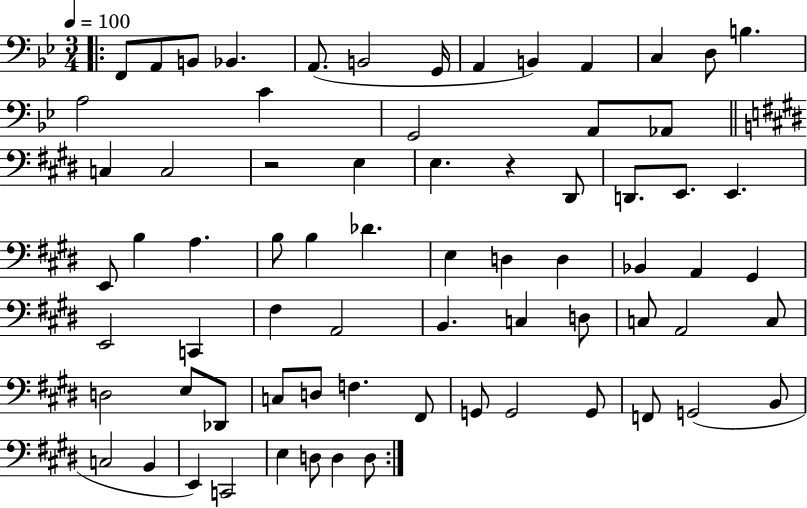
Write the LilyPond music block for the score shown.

{
  \clef bass
  \numericTimeSignature
  \time 3/4
  \key bes \major
  \tempo 4 = 100
  \repeat volta 2 { \bar ".|:" f,8 a,8 b,8 bes,4. | a,8.( b,2 g,16 | a,4 b,4) a,4 | c4 d8 b4. | \break a2 c'4 | g,2 a,8 aes,8 | \bar "||" \break \key e \major c4 c2 | r2 e4 | e4. r4 dis,8 | d,8. e,8. e,4. | \break e,8 b4 a4. | b8 b4 des'4. | e4 d4 d4 | bes,4 a,4 gis,4 | \break e,2 c,4 | fis4 a,2 | b,4. c4 d8 | c8 a,2 c8 | \break d2 e8 des,8 | c8 d8 f4. fis,8 | g,8 g,2 g,8 | f,8 g,2( b,8 | \break c2 b,4 | e,4) c,2 | e4 d8 d4 d8 | }
}